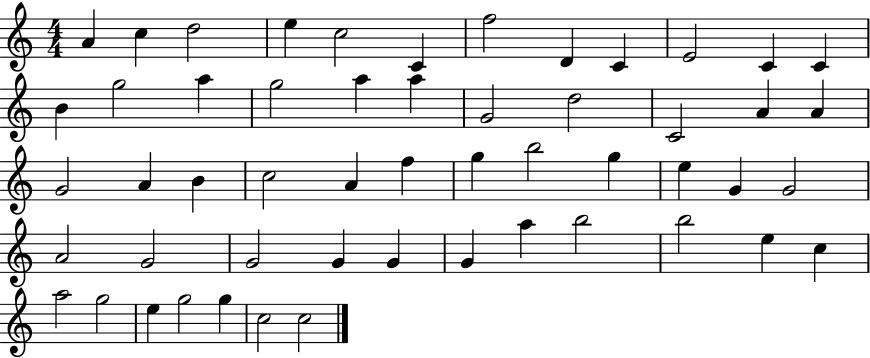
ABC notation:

X:1
T:
M:4/4
L:1/8
K:C
A2 c2 d4 | e2 c4 C2 | f4 D2 C2 | E4 C2 C2 |
B2 g4 a2 | g4 a2 a2 | G4 d4 | C4 A2 A2 |
G4 A2 B2 | c4 A2 f2 | g2 b4 g2 | e2 G2 G4 |
A4 G4 | G4 G2 G2 | G2 a2 b4 | b4 e2 c2 |
a4 g4 | e2 g4 g2 | c4 c4 |]